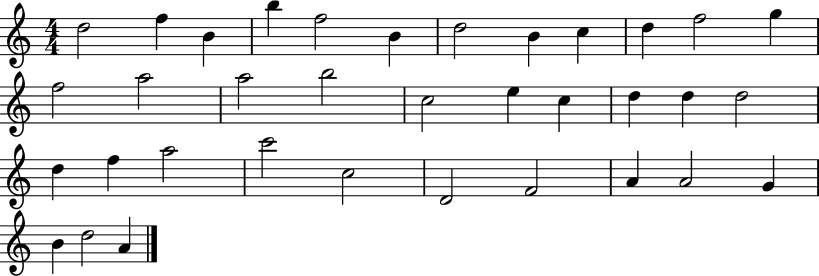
X:1
T:
M:4/4
L:1/8
K:C
d4 f2 B2 | b2 f4 B2 | d4 B2 c2 | d2 f4 g2 |
f4 a4 | a4 b4 | c4 e2 c2 | d2 d2 d4 |
d2 f2 a4 | c'4 c4 | D4 F4 | A2 A4 G2 |
B2 d4 A2 |]